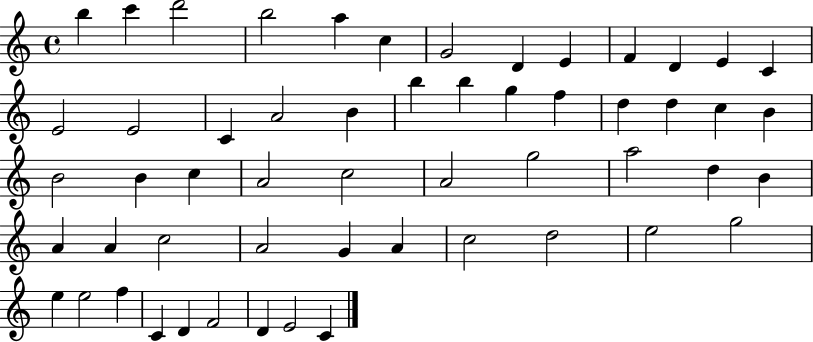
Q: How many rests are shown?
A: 0